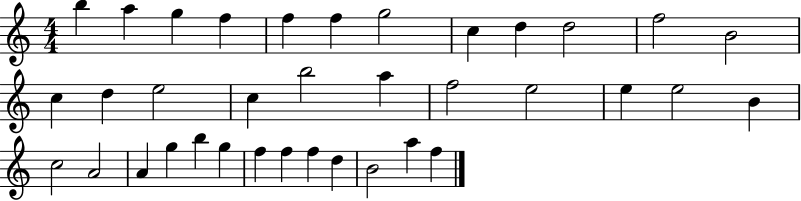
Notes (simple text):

B5/q A5/q G5/q F5/q F5/q F5/q G5/h C5/q D5/q D5/h F5/h B4/h C5/q D5/q E5/h C5/q B5/h A5/q F5/h E5/h E5/q E5/h B4/q C5/h A4/h A4/q G5/q B5/q G5/q F5/q F5/q F5/q D5/q B4/h A5/q F5/q